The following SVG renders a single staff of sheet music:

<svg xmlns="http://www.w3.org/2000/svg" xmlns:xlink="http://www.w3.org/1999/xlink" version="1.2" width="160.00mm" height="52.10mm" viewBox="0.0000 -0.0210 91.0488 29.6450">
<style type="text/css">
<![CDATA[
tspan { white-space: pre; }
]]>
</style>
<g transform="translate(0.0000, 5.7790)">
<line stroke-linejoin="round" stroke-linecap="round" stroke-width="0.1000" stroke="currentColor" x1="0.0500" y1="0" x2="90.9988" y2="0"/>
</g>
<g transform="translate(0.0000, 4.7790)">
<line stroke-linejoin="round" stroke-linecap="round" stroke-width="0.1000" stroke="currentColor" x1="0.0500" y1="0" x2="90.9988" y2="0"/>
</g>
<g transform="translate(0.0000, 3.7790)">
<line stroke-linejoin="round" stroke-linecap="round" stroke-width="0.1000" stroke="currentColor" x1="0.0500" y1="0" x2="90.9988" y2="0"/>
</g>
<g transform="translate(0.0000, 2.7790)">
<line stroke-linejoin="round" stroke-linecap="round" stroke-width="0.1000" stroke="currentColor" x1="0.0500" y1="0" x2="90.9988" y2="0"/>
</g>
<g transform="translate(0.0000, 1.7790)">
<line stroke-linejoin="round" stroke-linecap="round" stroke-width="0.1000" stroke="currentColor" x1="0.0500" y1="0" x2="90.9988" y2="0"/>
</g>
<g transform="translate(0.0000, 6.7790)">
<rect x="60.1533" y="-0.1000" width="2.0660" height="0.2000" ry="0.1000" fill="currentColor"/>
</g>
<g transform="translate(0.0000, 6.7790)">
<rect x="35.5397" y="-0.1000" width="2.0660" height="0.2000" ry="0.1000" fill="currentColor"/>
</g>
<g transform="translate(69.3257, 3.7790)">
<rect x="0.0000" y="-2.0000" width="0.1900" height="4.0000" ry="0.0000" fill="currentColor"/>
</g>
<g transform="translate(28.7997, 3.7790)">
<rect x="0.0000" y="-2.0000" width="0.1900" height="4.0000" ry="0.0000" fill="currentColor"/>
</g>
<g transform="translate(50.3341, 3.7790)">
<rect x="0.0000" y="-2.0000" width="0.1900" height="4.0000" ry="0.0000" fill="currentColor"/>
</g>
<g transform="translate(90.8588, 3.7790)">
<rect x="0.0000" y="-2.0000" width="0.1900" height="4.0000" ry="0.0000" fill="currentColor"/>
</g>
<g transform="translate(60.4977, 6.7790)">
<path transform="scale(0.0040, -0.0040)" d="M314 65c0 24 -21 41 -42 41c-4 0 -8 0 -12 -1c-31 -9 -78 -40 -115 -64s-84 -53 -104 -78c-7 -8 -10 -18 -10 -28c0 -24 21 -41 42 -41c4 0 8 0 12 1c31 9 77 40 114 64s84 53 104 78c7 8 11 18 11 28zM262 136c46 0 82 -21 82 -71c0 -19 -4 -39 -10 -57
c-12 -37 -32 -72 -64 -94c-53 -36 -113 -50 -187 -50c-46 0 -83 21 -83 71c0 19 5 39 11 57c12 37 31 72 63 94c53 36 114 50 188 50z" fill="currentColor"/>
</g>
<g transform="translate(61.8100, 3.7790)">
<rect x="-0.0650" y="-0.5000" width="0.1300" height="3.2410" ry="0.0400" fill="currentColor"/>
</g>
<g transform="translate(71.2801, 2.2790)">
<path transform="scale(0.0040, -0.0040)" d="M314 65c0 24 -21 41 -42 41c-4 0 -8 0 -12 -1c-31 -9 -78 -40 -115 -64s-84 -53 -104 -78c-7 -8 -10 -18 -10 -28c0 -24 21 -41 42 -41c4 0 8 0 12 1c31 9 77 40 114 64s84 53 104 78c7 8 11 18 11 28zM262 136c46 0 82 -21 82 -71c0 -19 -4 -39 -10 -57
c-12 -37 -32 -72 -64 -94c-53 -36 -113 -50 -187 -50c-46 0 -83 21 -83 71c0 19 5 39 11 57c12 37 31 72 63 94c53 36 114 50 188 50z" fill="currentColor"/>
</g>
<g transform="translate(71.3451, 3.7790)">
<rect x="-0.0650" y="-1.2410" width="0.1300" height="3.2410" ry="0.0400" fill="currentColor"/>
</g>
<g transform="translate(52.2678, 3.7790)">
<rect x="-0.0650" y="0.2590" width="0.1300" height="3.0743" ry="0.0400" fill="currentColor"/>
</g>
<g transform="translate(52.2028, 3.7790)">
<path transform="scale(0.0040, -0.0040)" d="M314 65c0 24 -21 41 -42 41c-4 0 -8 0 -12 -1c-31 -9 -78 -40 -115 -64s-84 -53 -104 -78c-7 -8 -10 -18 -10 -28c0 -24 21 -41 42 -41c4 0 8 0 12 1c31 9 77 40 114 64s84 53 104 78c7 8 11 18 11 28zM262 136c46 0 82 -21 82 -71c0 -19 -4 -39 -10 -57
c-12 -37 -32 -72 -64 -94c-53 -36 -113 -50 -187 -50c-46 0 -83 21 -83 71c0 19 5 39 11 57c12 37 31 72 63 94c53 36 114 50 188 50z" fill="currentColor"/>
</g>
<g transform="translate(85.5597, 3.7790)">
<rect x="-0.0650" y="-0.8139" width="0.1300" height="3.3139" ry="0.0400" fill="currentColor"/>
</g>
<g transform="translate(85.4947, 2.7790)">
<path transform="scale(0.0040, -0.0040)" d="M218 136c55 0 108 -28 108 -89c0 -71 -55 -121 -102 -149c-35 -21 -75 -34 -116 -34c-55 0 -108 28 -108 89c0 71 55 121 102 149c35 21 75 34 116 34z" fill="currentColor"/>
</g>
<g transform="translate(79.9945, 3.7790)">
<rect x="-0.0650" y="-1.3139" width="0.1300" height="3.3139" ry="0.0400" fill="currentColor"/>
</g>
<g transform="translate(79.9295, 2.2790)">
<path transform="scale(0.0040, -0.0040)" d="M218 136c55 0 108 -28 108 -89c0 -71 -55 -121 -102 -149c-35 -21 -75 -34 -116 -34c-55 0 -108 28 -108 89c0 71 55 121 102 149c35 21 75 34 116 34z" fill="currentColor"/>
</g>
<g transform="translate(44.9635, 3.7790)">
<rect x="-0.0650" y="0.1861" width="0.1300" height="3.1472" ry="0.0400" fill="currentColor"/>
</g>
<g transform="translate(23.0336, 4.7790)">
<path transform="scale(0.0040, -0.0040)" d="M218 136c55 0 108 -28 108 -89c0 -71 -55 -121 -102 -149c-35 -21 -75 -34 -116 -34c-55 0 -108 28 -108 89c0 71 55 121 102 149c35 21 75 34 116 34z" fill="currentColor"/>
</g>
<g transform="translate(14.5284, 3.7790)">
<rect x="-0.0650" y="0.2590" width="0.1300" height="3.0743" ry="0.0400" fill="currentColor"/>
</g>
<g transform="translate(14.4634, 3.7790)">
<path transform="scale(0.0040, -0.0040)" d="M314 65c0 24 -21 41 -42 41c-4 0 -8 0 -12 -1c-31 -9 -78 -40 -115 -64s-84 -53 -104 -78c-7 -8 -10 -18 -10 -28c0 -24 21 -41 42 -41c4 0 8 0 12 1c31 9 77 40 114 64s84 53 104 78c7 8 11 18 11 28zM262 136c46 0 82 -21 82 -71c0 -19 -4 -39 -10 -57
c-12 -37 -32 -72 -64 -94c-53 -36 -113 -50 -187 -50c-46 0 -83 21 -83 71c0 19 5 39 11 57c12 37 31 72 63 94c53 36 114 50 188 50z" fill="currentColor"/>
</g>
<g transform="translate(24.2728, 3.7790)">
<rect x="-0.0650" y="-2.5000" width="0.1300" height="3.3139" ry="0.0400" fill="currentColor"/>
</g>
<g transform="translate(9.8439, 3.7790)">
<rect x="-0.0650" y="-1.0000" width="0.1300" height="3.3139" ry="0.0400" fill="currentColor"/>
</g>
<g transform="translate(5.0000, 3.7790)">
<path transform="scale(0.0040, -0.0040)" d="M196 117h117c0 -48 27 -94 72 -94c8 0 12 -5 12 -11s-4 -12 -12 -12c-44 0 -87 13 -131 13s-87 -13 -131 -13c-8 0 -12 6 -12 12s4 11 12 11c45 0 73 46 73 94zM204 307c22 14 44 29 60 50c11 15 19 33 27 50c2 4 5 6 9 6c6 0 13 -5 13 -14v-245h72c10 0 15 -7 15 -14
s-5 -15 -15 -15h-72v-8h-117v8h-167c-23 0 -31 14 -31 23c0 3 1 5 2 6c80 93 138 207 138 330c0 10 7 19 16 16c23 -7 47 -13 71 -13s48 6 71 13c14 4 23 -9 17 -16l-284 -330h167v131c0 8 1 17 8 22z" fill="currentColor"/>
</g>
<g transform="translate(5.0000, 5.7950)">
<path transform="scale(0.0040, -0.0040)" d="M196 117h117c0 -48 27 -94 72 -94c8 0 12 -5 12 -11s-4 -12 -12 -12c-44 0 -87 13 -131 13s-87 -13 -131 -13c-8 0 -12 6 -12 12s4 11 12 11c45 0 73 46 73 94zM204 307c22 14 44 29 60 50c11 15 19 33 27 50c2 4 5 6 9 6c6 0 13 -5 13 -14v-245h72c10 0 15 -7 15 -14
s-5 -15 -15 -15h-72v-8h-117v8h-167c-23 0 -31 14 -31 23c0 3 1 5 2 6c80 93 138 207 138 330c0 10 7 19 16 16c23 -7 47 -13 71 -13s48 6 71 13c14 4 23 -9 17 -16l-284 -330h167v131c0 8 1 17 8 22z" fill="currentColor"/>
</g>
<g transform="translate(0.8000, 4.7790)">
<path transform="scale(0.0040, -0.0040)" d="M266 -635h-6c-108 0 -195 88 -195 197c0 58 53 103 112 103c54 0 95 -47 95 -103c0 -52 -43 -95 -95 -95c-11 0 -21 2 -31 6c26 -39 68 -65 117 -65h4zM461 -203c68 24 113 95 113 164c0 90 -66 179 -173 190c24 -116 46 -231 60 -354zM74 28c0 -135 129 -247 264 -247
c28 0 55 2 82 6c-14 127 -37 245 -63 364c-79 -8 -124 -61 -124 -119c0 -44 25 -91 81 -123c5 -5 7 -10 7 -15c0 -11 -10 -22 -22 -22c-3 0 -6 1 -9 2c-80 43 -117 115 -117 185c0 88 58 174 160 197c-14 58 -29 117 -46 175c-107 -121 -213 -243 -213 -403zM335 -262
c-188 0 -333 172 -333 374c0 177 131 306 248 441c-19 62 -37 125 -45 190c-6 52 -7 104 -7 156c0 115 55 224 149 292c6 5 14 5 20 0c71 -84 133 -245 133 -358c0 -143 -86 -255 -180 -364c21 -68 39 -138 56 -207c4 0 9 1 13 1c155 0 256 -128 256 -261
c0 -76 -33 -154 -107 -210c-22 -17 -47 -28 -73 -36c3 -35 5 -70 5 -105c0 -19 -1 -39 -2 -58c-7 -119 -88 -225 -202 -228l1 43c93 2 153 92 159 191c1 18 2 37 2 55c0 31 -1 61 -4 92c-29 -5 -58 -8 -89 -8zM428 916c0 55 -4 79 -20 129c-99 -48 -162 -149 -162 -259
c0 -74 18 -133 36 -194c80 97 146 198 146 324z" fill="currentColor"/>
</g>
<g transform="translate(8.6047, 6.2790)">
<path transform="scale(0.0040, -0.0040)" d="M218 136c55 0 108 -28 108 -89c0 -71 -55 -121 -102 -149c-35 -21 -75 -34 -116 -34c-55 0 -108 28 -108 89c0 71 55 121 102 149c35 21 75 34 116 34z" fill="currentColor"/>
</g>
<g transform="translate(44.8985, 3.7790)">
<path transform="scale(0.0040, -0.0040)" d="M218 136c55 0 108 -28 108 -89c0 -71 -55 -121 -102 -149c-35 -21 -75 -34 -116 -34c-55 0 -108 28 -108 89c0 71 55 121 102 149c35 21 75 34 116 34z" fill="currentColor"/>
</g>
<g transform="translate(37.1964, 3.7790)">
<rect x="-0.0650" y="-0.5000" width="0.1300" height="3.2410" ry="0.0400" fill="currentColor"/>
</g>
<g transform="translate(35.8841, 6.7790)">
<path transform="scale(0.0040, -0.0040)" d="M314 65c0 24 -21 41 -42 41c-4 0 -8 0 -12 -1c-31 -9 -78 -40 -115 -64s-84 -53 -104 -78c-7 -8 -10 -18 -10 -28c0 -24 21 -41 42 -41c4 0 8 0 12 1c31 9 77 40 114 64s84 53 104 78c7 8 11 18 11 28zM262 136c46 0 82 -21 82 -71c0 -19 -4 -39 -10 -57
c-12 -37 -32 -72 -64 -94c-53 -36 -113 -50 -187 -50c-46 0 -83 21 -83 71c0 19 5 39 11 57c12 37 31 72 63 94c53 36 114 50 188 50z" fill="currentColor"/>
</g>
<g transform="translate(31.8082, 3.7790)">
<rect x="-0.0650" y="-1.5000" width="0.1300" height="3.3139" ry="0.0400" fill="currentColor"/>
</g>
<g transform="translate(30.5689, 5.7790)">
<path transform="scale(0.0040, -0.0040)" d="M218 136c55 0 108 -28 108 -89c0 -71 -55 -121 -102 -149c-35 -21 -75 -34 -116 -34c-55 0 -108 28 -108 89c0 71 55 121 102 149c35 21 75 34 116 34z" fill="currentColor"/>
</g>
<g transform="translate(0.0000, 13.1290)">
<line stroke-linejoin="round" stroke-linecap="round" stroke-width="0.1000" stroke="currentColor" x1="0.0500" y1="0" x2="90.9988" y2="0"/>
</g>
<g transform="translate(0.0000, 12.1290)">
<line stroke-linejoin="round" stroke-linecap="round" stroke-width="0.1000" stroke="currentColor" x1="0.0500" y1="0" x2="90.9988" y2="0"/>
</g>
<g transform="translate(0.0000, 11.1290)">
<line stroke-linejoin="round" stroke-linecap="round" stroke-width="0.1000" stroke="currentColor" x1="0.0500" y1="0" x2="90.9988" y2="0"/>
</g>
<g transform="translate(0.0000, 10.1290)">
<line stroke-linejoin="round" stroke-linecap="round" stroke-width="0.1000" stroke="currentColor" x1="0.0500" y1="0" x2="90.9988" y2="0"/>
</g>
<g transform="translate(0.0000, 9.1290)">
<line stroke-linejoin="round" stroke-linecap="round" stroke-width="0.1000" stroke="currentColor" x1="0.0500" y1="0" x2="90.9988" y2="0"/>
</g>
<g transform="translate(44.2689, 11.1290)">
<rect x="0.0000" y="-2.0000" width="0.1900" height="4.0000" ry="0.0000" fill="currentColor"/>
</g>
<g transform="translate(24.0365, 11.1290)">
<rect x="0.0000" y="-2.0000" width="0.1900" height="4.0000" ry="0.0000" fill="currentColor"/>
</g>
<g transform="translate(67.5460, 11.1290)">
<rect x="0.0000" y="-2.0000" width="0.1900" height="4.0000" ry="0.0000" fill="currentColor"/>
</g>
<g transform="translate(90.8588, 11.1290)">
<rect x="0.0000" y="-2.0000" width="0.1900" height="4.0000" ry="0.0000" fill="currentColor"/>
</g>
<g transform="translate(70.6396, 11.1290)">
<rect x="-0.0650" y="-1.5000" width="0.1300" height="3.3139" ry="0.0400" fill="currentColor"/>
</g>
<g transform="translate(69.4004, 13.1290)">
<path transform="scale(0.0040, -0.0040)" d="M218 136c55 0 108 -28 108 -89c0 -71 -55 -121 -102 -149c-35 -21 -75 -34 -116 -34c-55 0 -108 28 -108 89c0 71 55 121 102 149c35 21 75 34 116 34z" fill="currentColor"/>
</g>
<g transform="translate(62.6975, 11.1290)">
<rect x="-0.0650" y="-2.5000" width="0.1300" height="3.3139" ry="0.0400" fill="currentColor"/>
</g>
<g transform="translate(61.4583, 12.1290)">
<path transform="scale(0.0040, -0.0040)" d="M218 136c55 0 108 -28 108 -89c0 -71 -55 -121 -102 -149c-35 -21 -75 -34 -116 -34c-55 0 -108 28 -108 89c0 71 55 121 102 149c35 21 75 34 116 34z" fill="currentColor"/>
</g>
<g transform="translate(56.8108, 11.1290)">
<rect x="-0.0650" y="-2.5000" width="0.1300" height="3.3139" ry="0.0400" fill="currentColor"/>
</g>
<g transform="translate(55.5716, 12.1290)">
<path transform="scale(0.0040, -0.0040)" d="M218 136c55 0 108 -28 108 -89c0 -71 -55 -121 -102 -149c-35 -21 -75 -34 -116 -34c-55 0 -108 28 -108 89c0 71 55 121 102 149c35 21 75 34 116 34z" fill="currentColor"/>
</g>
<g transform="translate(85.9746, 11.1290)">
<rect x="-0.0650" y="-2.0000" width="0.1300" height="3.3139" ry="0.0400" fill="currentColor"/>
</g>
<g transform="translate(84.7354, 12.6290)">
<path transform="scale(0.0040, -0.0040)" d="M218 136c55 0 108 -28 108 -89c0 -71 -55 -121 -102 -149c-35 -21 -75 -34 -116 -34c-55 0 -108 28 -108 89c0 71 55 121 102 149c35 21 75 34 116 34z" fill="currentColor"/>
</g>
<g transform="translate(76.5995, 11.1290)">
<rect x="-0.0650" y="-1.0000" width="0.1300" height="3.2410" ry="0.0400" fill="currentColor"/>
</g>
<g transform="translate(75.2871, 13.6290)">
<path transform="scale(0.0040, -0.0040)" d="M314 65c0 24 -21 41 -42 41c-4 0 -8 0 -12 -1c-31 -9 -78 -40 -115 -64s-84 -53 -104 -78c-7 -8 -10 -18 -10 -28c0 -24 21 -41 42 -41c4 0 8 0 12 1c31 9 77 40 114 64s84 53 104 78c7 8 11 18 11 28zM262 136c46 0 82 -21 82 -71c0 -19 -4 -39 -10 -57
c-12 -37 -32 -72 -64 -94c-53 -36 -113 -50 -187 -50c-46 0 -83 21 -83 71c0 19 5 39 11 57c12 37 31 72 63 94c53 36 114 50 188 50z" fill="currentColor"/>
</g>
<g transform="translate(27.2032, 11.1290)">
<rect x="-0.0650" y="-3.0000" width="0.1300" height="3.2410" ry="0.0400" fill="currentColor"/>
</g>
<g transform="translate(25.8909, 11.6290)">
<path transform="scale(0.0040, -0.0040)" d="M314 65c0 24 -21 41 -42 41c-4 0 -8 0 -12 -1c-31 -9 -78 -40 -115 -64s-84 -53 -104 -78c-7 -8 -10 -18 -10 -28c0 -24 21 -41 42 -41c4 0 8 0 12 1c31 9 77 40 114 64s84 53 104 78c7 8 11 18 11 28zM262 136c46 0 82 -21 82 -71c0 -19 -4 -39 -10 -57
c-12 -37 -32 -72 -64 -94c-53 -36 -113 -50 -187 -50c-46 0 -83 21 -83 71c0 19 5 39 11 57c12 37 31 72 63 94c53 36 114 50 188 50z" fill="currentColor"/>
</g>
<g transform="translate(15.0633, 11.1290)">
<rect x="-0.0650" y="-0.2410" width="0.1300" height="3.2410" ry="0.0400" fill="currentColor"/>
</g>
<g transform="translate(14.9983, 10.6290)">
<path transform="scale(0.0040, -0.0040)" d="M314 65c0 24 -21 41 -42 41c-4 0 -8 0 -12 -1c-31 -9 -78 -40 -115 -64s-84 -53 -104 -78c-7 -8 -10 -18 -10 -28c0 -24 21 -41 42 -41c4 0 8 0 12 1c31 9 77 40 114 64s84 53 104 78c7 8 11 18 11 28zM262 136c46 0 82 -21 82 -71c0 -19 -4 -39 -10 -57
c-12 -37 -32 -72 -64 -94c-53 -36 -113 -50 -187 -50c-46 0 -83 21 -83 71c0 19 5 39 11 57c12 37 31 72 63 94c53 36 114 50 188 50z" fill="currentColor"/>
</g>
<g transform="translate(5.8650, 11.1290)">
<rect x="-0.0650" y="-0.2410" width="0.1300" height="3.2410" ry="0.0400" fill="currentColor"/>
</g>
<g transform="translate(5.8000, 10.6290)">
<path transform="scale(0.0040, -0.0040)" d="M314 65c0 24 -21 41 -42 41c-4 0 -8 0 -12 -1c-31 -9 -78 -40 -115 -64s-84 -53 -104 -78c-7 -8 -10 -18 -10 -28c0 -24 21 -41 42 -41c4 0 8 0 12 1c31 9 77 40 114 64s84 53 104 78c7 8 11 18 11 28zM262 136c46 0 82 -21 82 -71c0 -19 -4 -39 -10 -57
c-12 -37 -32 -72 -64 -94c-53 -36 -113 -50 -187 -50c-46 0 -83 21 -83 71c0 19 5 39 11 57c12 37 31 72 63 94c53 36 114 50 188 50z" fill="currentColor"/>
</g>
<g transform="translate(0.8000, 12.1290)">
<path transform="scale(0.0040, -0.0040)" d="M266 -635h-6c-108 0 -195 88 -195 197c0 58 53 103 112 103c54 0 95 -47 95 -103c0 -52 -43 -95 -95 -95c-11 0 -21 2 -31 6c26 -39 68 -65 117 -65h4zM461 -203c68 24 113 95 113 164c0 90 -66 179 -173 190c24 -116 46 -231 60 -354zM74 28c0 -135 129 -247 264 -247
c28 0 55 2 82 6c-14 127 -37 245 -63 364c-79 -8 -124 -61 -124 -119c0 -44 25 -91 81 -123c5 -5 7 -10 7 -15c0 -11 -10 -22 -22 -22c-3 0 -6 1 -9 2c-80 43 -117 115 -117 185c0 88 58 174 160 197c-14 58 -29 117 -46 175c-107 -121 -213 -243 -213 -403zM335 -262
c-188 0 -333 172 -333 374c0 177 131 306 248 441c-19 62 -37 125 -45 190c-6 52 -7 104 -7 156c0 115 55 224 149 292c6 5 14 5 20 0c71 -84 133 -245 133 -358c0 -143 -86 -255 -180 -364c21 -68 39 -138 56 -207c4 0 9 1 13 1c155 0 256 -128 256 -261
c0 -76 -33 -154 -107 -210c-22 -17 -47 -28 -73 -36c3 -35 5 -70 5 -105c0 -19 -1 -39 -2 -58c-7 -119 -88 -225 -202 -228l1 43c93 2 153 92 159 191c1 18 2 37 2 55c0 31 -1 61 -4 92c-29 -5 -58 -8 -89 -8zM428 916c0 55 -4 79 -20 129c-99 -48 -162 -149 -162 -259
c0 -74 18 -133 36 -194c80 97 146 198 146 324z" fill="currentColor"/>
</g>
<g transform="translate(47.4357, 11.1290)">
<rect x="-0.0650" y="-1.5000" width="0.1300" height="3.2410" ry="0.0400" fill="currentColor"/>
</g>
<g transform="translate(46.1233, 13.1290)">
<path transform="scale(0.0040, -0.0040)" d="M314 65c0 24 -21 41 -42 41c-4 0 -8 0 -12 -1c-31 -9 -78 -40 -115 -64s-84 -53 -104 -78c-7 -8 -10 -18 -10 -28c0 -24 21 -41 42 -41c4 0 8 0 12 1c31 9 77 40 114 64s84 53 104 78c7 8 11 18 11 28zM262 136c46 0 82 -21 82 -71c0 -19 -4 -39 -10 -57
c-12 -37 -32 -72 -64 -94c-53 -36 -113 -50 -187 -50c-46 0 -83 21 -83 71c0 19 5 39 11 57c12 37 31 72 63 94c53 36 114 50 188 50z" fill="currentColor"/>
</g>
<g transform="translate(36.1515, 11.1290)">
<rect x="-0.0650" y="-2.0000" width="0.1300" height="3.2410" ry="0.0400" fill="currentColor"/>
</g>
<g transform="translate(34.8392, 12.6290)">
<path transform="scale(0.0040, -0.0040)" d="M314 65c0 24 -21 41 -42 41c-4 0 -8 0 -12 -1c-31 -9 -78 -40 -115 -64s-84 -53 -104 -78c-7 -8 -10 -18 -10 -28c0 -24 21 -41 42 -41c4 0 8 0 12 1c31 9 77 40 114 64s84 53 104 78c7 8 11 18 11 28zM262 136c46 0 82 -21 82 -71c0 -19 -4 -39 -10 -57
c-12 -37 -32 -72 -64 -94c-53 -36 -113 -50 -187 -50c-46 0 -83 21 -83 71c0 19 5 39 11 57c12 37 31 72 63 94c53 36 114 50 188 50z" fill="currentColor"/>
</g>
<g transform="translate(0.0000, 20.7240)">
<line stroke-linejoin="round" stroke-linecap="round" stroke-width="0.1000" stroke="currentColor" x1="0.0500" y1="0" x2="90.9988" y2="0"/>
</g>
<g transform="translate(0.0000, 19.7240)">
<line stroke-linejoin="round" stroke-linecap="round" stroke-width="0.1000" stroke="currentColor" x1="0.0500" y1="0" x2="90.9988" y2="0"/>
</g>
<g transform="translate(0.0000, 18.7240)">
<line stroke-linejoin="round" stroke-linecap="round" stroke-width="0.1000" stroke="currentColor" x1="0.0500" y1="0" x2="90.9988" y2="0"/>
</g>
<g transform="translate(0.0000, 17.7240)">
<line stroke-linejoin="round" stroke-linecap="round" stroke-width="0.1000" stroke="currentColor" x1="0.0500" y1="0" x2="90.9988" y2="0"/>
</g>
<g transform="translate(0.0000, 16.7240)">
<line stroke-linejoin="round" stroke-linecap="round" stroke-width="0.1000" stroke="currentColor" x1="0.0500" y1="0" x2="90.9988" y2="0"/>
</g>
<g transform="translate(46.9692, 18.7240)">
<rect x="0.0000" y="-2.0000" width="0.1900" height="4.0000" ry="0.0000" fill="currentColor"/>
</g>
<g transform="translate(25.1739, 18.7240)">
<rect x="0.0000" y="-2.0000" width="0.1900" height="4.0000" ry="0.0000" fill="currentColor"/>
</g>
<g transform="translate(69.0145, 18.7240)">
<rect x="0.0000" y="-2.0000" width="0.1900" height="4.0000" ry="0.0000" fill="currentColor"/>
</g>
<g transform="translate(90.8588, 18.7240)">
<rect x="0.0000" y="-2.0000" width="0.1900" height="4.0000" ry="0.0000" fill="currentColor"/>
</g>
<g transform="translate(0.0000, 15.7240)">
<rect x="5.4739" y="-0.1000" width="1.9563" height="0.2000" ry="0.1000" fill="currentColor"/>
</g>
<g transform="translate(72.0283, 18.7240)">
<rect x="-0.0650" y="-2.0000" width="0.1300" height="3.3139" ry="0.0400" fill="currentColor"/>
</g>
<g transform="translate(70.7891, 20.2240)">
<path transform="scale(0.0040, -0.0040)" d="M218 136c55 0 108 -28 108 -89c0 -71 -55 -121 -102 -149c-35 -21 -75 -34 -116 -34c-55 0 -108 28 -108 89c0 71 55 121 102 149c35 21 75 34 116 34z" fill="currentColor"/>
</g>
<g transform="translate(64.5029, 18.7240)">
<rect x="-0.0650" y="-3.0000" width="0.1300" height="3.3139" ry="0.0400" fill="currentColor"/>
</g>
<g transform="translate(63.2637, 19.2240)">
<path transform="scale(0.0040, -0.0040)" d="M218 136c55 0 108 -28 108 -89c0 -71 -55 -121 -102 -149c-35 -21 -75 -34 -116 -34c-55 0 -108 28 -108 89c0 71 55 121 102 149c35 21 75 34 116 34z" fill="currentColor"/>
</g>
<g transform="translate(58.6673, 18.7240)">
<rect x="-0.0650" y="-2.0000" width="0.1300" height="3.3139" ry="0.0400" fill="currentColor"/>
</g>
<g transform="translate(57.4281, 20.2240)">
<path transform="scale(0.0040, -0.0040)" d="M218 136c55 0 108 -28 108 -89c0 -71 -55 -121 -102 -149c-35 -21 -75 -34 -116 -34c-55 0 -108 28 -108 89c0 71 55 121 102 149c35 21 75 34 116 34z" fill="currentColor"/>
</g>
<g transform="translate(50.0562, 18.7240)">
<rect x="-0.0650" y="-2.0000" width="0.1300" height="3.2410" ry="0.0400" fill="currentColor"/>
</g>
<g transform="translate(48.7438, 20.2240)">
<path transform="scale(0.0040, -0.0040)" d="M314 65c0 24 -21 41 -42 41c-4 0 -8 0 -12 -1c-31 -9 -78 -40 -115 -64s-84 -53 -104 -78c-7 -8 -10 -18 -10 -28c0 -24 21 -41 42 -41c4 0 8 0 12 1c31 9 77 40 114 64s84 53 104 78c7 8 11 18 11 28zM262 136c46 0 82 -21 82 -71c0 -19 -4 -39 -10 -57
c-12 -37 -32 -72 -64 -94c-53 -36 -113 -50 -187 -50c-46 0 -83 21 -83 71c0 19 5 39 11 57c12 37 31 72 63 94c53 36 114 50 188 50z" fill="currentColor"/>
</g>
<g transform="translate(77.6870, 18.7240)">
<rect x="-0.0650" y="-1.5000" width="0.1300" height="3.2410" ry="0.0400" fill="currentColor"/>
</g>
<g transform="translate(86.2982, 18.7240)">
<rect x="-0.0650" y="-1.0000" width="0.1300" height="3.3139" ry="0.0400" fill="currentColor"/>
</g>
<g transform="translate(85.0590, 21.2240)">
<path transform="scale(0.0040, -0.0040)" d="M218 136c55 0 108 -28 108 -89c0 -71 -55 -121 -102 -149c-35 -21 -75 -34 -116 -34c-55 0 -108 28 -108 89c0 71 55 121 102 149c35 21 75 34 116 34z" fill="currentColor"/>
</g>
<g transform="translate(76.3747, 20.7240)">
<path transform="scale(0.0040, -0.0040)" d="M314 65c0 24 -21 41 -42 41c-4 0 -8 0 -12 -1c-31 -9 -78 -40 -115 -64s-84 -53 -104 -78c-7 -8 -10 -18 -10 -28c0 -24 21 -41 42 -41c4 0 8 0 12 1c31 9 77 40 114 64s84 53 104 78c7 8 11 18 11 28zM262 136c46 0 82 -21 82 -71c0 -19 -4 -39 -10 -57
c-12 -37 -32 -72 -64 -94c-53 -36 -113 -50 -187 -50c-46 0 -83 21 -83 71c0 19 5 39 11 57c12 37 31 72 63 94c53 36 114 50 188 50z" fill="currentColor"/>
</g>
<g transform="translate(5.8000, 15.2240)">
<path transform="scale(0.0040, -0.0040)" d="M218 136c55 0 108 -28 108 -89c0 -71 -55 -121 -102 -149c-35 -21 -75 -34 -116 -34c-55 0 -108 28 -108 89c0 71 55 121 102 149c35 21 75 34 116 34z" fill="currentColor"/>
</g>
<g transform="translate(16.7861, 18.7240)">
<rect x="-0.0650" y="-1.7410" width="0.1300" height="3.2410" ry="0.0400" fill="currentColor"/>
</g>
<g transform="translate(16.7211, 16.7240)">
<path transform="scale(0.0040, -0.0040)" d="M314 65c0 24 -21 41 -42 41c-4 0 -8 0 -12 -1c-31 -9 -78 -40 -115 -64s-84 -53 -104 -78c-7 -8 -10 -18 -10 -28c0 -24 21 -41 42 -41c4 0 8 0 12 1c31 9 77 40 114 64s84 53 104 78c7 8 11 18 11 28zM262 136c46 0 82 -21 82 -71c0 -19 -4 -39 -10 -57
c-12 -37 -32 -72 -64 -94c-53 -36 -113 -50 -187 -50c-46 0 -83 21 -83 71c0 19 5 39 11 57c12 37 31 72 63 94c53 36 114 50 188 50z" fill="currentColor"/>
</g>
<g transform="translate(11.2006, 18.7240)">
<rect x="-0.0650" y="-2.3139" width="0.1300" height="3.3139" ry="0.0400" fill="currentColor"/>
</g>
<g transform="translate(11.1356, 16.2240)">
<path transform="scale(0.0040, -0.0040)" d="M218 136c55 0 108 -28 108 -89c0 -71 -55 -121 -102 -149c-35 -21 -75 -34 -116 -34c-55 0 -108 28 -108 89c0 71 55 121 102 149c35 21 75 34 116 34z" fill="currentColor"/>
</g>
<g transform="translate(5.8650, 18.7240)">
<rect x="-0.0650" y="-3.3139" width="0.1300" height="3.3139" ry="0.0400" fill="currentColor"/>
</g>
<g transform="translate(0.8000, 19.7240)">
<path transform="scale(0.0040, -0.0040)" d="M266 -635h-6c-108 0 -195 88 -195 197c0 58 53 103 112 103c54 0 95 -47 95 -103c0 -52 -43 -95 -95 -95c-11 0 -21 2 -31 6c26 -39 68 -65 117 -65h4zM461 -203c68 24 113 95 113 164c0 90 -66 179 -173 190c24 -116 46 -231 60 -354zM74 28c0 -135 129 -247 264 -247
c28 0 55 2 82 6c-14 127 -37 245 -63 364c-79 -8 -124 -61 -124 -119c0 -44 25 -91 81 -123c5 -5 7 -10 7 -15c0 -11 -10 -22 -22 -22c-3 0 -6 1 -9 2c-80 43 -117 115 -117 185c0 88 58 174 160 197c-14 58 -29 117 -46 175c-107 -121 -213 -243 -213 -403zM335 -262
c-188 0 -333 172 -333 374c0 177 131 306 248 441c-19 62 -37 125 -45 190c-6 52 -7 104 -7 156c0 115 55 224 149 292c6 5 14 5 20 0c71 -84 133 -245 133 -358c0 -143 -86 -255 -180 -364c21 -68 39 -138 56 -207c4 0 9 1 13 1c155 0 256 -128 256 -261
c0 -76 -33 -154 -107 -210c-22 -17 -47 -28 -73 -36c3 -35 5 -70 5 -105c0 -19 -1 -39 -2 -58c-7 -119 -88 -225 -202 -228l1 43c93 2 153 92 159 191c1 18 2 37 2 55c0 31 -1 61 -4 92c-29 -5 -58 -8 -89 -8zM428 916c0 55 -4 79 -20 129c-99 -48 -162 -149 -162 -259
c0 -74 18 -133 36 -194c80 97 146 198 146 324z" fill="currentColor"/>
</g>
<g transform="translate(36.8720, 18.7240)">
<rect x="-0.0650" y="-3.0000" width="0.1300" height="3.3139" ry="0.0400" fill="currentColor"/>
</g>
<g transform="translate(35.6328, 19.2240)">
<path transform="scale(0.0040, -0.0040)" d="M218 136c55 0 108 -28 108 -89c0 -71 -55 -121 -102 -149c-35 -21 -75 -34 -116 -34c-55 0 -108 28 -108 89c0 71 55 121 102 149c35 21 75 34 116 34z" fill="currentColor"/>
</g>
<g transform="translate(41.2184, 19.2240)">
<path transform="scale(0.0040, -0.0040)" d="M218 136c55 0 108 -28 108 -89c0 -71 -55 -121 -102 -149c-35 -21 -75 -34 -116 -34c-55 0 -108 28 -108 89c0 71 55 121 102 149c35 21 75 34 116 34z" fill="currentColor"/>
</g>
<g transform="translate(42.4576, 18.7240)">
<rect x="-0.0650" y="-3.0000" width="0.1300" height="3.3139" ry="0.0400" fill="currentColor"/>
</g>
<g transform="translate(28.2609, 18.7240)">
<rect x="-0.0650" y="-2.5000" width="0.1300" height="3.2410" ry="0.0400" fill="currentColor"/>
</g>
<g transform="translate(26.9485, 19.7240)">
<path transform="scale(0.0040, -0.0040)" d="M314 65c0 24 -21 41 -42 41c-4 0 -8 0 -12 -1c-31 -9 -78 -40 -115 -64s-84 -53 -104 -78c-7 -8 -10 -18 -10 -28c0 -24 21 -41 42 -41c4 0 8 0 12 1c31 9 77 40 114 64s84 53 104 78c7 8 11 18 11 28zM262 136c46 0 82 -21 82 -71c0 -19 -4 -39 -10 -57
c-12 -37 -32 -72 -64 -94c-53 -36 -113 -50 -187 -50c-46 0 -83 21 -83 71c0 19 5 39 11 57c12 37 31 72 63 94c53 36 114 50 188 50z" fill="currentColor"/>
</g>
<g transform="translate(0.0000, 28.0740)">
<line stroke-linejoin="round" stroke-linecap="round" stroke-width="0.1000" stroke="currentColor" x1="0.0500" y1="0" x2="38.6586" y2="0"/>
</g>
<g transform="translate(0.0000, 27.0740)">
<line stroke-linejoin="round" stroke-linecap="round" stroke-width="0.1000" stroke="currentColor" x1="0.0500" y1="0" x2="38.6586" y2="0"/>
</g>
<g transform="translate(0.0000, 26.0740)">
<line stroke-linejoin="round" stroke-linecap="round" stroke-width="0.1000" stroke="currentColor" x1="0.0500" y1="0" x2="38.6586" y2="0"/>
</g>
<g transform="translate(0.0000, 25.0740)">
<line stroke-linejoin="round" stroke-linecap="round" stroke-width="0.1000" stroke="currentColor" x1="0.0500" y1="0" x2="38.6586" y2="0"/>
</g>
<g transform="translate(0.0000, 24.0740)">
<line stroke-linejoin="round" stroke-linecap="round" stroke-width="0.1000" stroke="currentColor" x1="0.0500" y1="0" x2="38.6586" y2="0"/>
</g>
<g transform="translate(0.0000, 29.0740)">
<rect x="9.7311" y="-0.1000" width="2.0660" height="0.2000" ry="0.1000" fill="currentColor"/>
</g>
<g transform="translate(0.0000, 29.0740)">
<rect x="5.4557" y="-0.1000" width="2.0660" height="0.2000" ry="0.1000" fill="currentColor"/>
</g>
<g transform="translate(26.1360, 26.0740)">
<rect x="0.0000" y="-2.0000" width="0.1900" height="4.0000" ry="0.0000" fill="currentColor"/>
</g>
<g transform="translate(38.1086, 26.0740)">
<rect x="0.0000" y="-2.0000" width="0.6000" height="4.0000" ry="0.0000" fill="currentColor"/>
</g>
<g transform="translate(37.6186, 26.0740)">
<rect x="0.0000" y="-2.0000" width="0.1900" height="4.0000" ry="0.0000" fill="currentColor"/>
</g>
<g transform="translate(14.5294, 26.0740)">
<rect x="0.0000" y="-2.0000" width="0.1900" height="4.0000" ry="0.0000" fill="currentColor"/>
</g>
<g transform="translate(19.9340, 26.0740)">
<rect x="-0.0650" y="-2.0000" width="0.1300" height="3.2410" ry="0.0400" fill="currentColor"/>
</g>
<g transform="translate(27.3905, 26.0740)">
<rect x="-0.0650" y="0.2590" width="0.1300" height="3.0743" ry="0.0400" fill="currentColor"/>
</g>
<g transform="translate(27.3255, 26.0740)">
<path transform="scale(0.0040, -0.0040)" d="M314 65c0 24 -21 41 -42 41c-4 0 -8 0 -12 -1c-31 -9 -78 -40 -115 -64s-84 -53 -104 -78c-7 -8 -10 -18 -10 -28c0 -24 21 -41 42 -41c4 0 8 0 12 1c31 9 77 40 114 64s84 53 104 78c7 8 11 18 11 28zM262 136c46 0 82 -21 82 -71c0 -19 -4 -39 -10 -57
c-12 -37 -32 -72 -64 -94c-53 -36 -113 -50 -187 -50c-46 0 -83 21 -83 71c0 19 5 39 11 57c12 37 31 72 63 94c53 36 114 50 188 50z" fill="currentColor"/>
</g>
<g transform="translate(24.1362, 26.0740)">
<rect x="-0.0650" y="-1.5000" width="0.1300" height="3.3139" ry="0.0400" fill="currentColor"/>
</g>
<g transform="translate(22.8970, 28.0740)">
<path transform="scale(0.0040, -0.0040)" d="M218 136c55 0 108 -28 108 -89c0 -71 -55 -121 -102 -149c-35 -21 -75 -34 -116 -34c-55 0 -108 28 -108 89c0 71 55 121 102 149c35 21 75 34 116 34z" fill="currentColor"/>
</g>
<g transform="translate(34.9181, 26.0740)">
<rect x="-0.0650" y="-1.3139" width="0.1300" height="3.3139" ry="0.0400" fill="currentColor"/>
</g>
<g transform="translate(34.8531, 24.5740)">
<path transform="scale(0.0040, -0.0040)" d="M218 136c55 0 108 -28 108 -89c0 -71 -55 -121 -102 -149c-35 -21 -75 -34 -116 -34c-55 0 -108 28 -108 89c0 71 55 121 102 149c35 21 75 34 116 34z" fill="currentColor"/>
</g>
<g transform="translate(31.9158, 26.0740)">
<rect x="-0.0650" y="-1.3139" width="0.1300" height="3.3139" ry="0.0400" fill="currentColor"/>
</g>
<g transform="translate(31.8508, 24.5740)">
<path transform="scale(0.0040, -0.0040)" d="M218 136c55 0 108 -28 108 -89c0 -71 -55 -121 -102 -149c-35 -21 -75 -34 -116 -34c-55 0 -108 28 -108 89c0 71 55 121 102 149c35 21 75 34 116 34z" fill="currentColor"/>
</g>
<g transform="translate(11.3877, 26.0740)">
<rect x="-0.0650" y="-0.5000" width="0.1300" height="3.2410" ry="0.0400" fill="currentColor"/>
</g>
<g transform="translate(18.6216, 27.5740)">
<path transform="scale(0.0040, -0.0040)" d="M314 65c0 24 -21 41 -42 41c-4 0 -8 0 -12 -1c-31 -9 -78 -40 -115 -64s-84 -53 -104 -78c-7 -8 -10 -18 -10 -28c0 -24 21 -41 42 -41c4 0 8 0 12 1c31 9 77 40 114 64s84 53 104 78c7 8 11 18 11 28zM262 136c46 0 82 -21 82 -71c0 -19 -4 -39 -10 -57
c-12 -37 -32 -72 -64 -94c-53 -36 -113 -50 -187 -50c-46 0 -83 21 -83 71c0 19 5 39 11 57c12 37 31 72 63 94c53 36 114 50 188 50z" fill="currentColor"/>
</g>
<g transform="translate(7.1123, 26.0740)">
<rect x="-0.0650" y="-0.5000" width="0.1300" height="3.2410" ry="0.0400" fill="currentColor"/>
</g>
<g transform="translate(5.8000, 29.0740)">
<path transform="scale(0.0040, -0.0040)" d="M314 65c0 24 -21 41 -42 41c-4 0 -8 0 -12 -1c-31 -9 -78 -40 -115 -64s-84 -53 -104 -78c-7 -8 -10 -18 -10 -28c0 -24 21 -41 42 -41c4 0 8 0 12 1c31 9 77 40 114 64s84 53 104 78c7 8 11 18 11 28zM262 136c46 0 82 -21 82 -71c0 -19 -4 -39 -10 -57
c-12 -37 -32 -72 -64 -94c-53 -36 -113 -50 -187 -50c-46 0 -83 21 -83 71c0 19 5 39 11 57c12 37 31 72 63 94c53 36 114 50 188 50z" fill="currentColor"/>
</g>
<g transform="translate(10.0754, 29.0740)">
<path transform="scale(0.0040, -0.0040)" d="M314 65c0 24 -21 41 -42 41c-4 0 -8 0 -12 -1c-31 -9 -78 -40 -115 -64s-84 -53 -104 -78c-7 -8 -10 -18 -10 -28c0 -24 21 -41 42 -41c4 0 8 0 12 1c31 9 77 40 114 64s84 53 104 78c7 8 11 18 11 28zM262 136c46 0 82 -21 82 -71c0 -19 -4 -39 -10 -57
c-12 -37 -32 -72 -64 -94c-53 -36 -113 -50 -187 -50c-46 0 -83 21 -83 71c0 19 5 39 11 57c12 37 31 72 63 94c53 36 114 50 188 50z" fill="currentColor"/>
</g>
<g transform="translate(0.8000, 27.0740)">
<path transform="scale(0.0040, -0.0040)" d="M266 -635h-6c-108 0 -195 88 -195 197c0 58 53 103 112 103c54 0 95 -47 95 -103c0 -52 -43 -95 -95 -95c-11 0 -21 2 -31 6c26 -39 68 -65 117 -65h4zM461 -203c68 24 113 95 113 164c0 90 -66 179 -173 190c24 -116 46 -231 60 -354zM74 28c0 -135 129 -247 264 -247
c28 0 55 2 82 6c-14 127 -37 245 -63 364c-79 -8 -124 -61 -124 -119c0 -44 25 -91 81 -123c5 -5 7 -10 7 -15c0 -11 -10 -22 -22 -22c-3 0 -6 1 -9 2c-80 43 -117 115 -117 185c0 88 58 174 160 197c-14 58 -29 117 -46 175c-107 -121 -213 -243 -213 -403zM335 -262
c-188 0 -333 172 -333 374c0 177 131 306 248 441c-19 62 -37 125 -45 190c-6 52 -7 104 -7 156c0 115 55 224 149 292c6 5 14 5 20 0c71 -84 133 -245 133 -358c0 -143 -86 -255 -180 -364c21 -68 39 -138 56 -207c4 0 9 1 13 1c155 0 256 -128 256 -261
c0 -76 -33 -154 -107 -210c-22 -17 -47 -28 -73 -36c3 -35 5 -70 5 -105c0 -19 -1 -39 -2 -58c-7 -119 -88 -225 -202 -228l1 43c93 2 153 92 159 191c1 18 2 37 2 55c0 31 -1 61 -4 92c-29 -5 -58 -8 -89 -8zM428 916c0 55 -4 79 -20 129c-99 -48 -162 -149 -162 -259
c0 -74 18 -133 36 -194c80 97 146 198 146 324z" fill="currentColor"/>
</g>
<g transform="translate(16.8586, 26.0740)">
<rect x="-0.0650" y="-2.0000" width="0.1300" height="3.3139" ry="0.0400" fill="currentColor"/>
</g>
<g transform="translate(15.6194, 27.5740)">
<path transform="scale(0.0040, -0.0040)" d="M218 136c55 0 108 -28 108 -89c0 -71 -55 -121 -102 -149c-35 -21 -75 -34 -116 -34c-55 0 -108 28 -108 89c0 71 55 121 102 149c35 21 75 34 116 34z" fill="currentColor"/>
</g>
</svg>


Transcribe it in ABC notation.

X:1
T:
M:4/4
L:1/8
K:C
D2 B4 G2 | E2 C4 B2 | B4 C4 | e4 e2 d2 |
c4 c4 | A4 F4 | E4 G2 G2 | E2 D4 F2 |
b2 g2 f4 | G4 A2 A2 | F4 F2 A2 | F2 E4 D2 |
C4 C4 | F2 F4 E2 | B4 e2 e2 |]